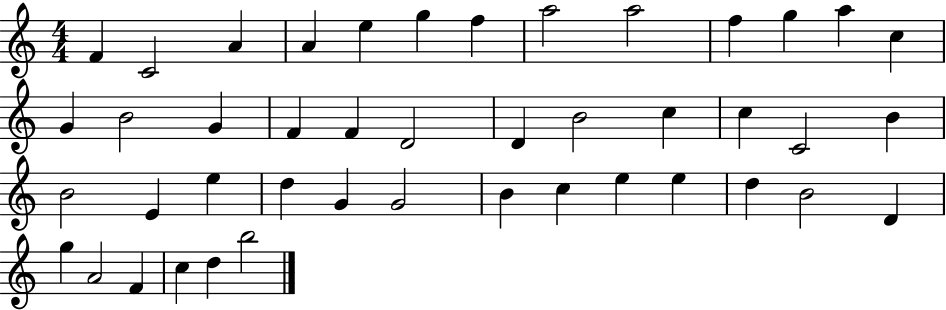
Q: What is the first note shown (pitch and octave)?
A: F4